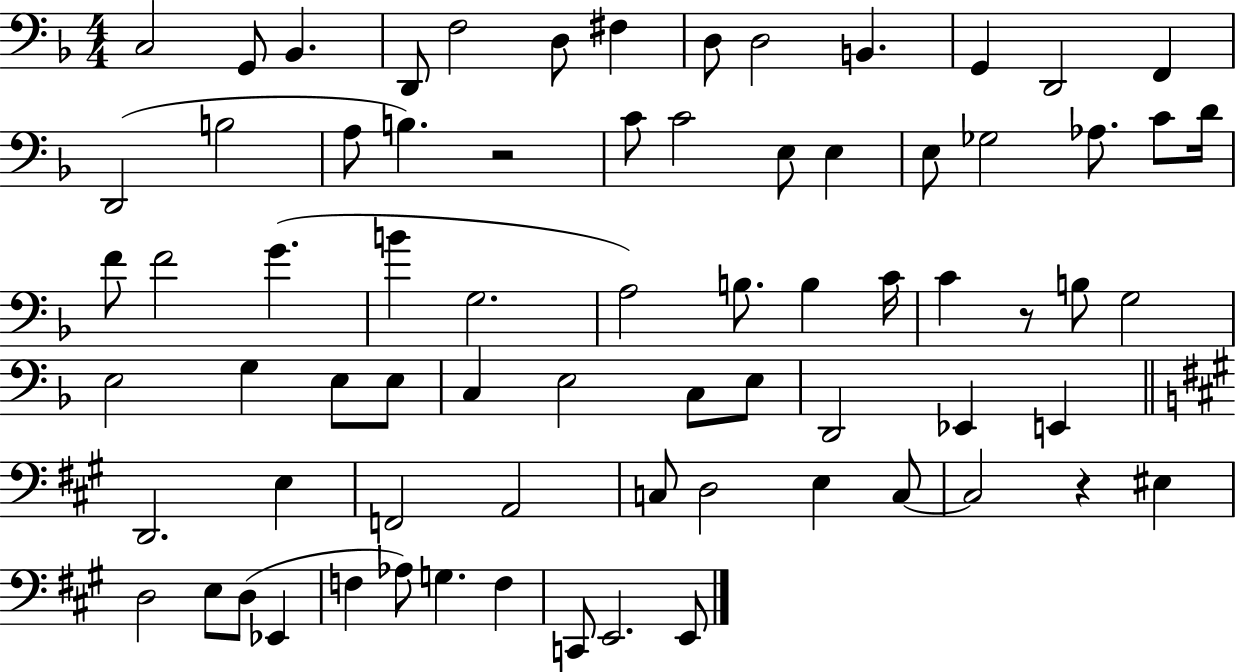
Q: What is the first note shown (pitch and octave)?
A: C3